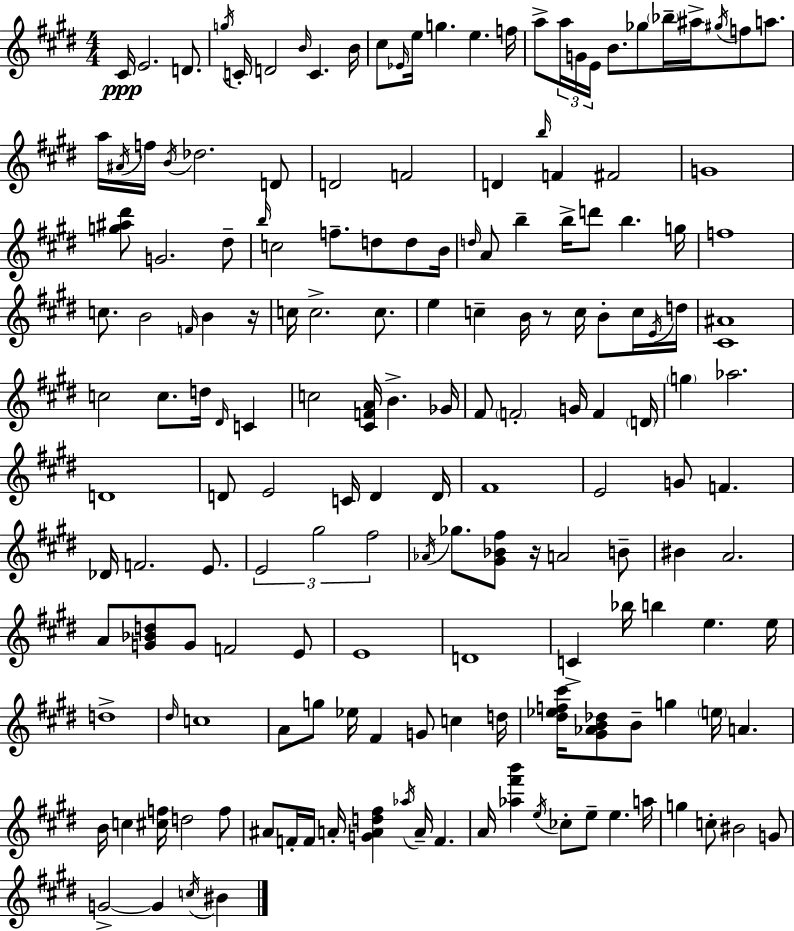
X:1
T:
M:4/4
L:1/8
K:E
!ppp!C/2 E6 =D3/2 | {/=g/2} .=C/2 =D4 {B/2} =C3 B/2 | c {_E/2} =e/2 =g3 =e3 =f/2 | !accent!a (3a/2 =G/2 E/2 B3/2 _g !tenuto!_b/2 !accent!^a/2 {/^g/2} =f =a3/2 |
a/2 {/^A/2} =f/2 {/B/2} _d6 =D | =D4 =F4 | =D2 {b/2} =F2 ^F4 | =G8 |
[=g^ad'] =G6 !tenuto!d | {b/2} =c4 !tenuto!=f3/2 =d =d B/2 | {=d/2} A !tenuto!b2 !accent!b/2 =d' b3 =g/2 | =f8 |
=c3/2 B4 {=F/2} B2 z/2 | =c/2 !accent!=c6 =c3/2 | e2 !tenuto!=c2 B/2 z =c/2 .B =c/2 {/E/2} =d/2 | [C^A]8 |
=c4 =c3/2 =d/2 {^D/2} =C2 | =c4 [^C=FA]/2 !accent!B3 _G/2 | F .=F4 =G/2 =F2 =D/2 | =g2 _a6 |
=D8 | =D E4 =C/2 =D2 =D/2 | F8 | E4 =G =F3 |
_D/2 =F6 E3/2 | (3E4 g4 f4 | {/_A/2} _g3/2 [^G_Bf] z/2 =A4 !tenuto!=B | ^B2 A6 |
A [=G_B=d] =G =F4 E | E8 | =D8 | !accent!=C2 _b/2 =b2 e3 e/2 |
!accent!=d8 | {d/2} =c8 | A =g _e/2 F2 =G =c2 =d/2 | [d_e=fc']/2 [G_AB_d] !tenuto!B =g2 =e/2 =A3 |
B/2 =c2 [^c=f]/2 =d4 =f | ^A .=F/2 =F/2 .=A/2 [=G=A=d^f]2 {/_a/2} !tenuto!=A/2 =F3 | A/2 [_af'b']2 {/e/2} ._c !tenuto!e e3 =a/2 | =g2 .=c ^B4 =G |
!accent!=G4- =G2 {/=c/2} ^B2 |]